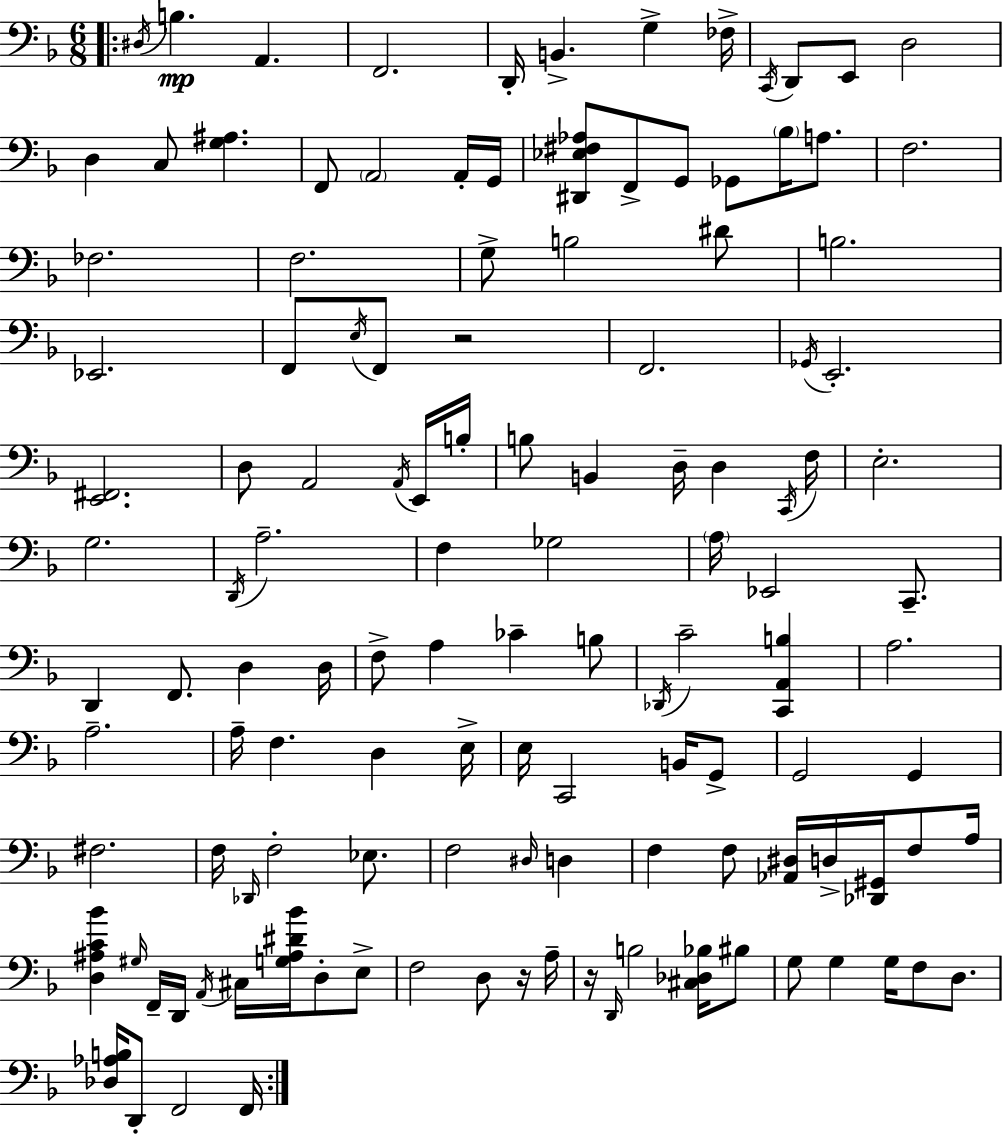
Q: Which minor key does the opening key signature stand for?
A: D minor